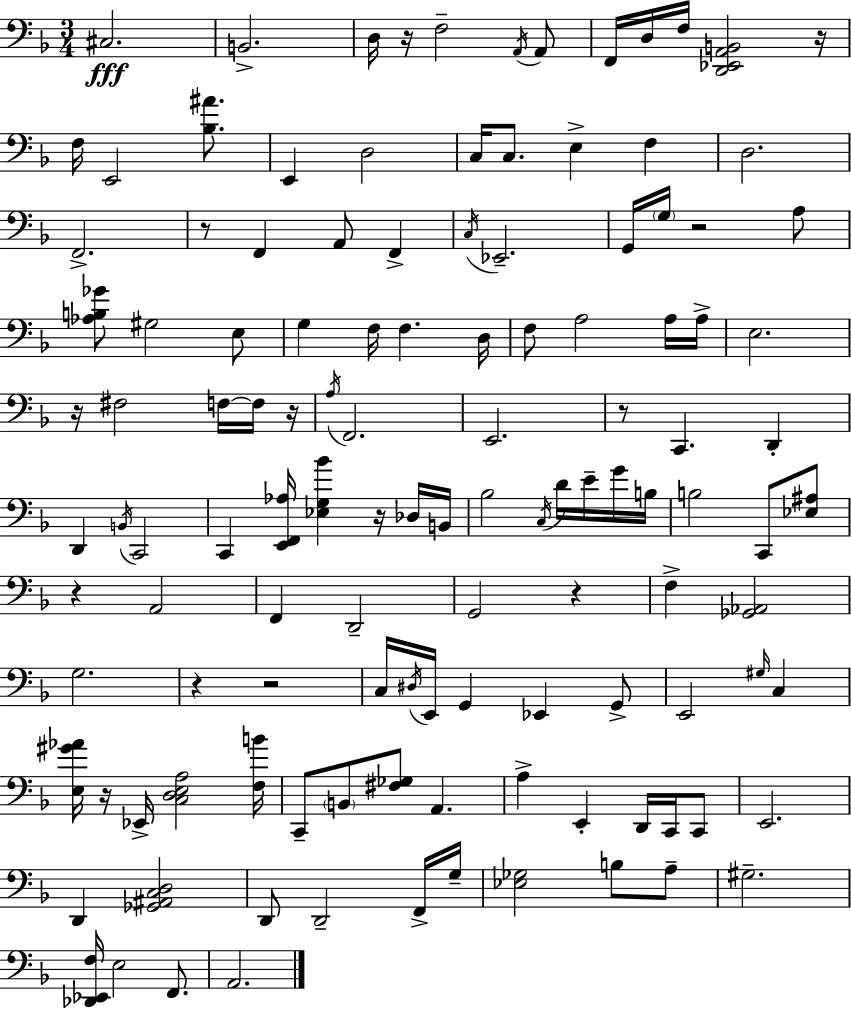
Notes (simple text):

C#3/h. B2/h. D3/s R/s F3/h {A2/s} A2/e F2/s D3/s F3/s [D2,Eb2,A2,B2]/h R/s F3/s E2/h [Bb3,A#4]/e. E2/q D3/h C3/s C3/e. E3/q F3/q D3/h. F2/h. R/e F2/q A2/e F2/q {C3/s} Eb2/h. G2/s G3/s R/h A3/e [Ab3,B3,Gb4]/e G#3/h E3/e G3/q F3/s F3/q. D3/s F3/e A3/h A3/s A3/s E3/h. R/s F#3/h F3/s F3/s R/s {A3/s} F2/h. E2/h. R/e C2/q. D2/q D2/q {B2/s} C2/h C2/q [E2,F2,Ab3]/s [Eb3,G3,Bb4]/q R/s Db3/s B2/s Bb3/h {C3/s} D4/s E4/s G4/s B3/s B3/h C2/e [Eb3,A#3]/e R/q A2/h F2/q D2/h G2/h R/q F3/q [Gb2,Ab2]/h G3/h. R/q R/h C3/s {D#3/s} E2/s G2/q Eb2/q G2/e E2/h {G#3/s} C3/q [E3,G#4,Ab4]/s R/s Eb2/s [C3,D3,E3,A3]/h [F3,B4]/s C2/e B2/e [F#3,Gb3]/e A2/q. A3/q E2/q D2/s C2/s C2/e E2/h. D2/q [Gb2,A#2,C3,D3]/h D2/e D2/h F2/s G3/s [Eb3,Gb3]/h B3/e A3/e G#3/h. [Db2,Eb2,F3]/s E3/h F2/e. A2/h.